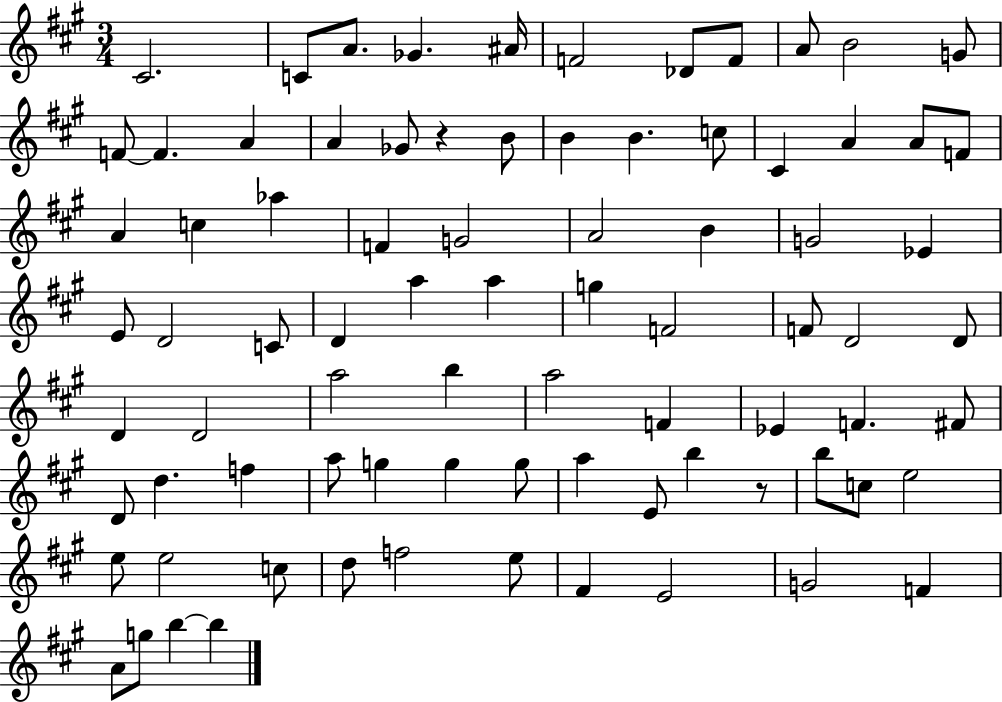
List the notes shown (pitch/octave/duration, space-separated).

C#4/h. C4/e A4/e. Gb4/q. A#4/s F4/h Db4/e F4/e A4/e B4/h G4/e F4/e F4/q. A4/q A4/q Gb4/e R/q B4/e B4/q B4/q. C5/e C#4/q A4/q A4/e F4/e A4/q C5/q Ab5/q F4/q G4/h A4/h B4/q G4/h Eb4/q E4/e D4/h C4/e D4/q A5/q A5/q G5/q F4/h F4/e D4/h D4/e D4/q D4/h A5/h B5/q A5/h F4/q Eb4/q F4/q. F#4/e D4/e D5/q. F5/q A5/e G5/q G5/q G5/e A5/q E4/e B5/q R/e B5/e C5/e E5/h E5/e E5/h C5/e D5/e F5/h E5/e F#4/q E4/h G4/h F4/q A4/e G5/e B5/q B5/q